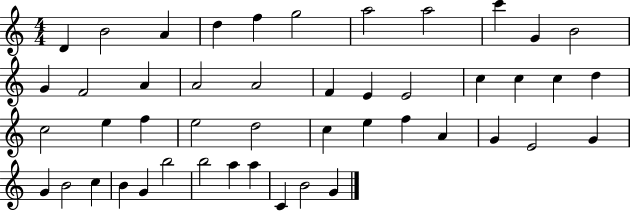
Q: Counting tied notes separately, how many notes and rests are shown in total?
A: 47